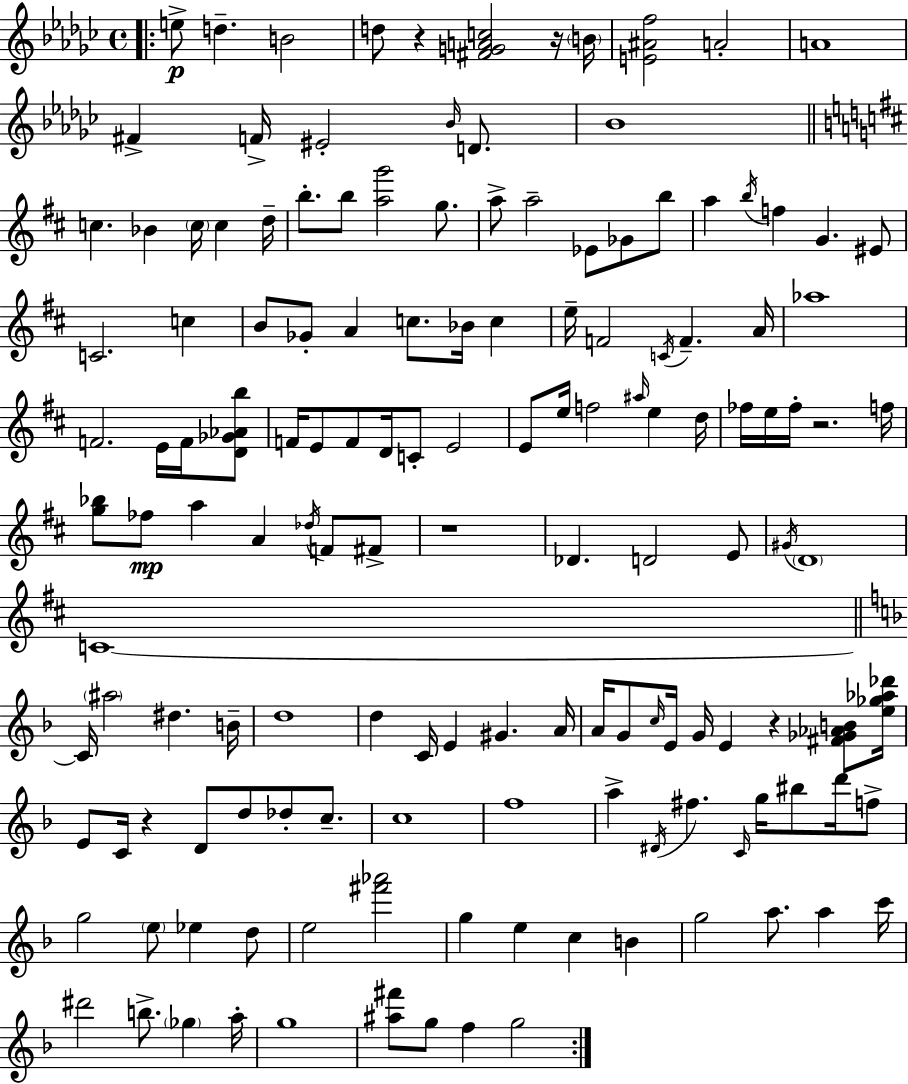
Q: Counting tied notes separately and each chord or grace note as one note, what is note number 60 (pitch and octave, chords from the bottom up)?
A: E5